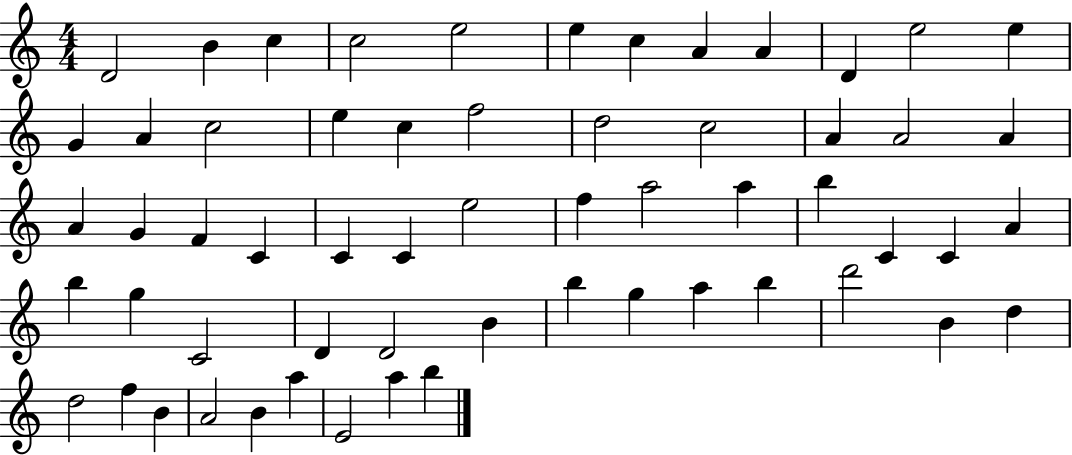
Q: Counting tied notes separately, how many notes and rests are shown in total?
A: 59